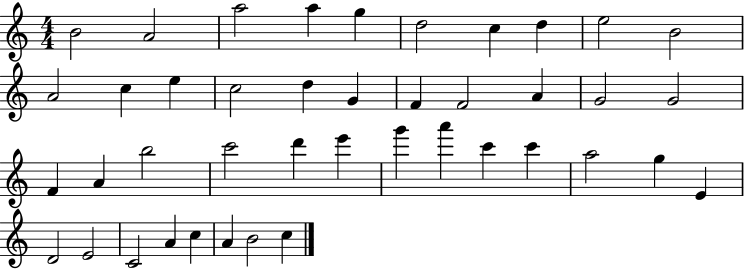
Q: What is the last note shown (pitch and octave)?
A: C5